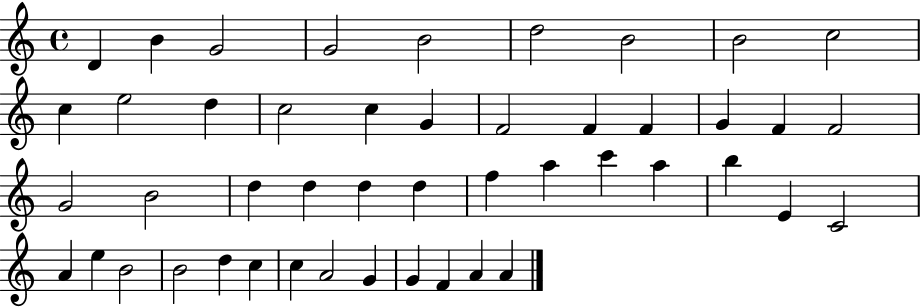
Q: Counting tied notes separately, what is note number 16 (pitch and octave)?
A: F4